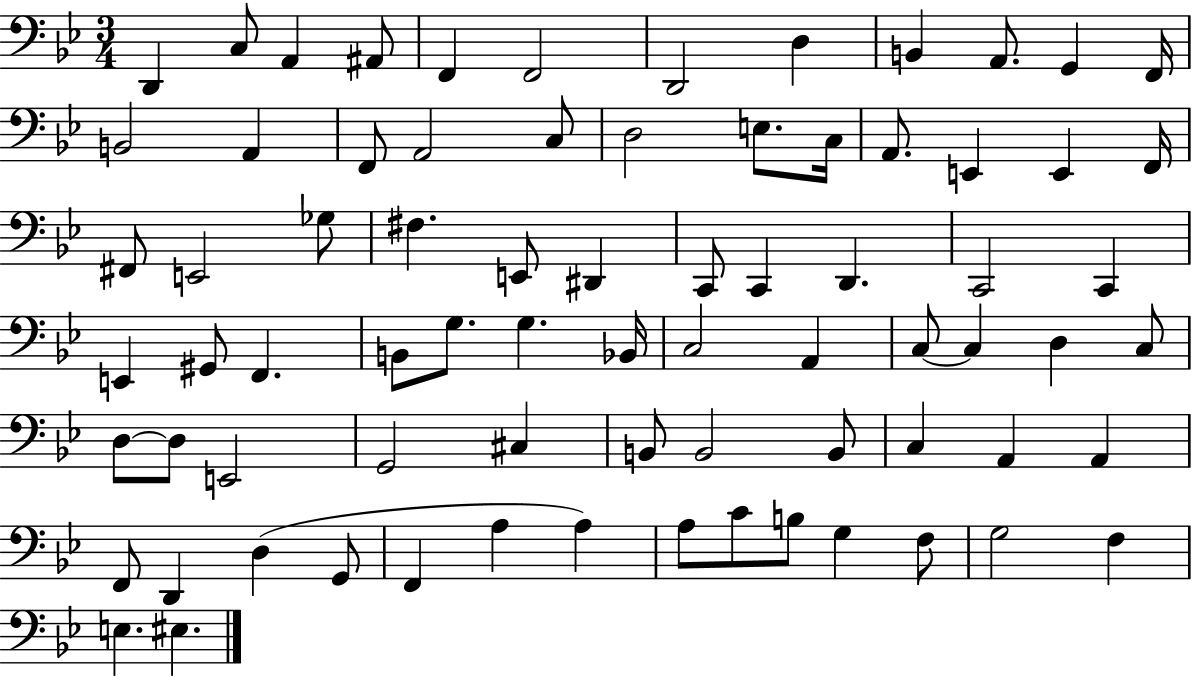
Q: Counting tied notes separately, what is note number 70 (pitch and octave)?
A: G3